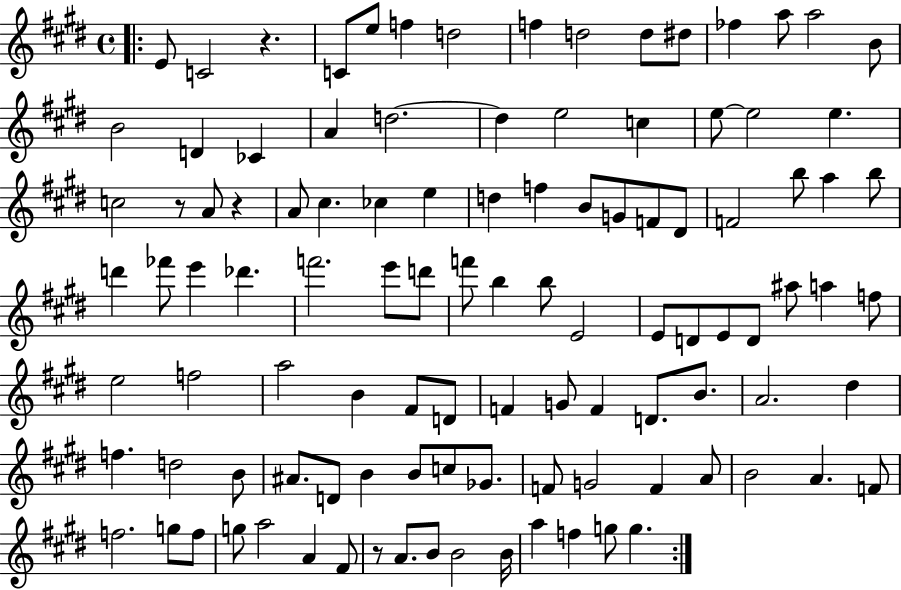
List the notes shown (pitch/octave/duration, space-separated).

E4/e C4/h R/q. C4/e E5/e F5/q D5/h F5/q D5/h D5/e D#5/e Fb5/q A5/e A5/h B4/e B4/h D4/q Cb4/q A4/q D5/h. D5/q E5/h C5/q E5/e E5/h E5/q. C5/h R/e A4/e R/q A4/e C#5/q. Cb5/q E5/q D5/q F5/q B4/e G4/e F4/e D#4/e F4/h B5/e A5/q B5/e D6/q Fb6/e E6/q Db6/q. F6/h. E6/e D6/e F6/e B5/q B5/e E4/h E4/e D4/e E4/e D4/e A#5/e A5/q F5/e E5/h F5/h A5/h B4/q F#4/e D4/e F4/q G4/e F4/q D4/e. B4/e. A4/h. D#5/q F5/q. D5/h B4/e A#4/e. D4/e B4/q B4/e C5/e Gb4/e. F4/e G4/h F4/q A4/e B4/h A4/q. F4/e F5/h. G5/e F5/e G5/e A5/h A4/q F#4/e R/e A4/e. B4/e B4/h B4/s A5/q F5/q G5/e G5/q.